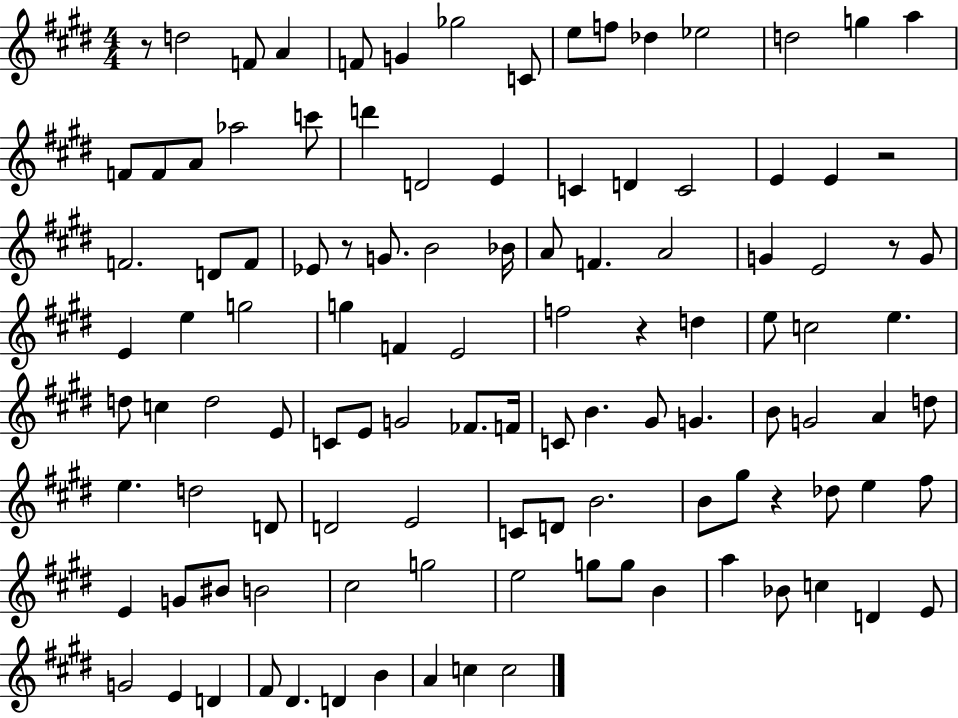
R/e D5/h F4/e A4/q F4/e G4/q Gb5/h C4/e E5/e F5/e Db5/q Eb5/h D5/h G5/q A5/q F4/e F4/e A4/e Ab5/h C6/e D6/q D4/h E4/q C4/q D4/q C4/h E4/q E4/q R/h F4/h. D4/e F4/e Eb4/e R/e G4/e. B4/h Bb4/s A4/e F4/q. A4/h G4/q E4/h R/e G4/e E4/q E5/q G5/h G5/q F4/q E4/h F5/h R/q D5/q E5/e C5/h E5/q. D5/e C5/q D5/h E4/e C4/e E4/e G4/h Fb4/e. F4/s C4/e B4/q. G#4/e G4/q. B4/e G4/h A4/q D5/e E5/q. D5/h D4/e D4/h E4/h C4/e D4/e B4/h. B4/e G#5/e R/q Db5/e E5/q F#5/e E4/q G4/e B#4/e B4/h C#5/h G5/h E5/h G5/e G5/e B4/q A5/q Bb4/e C5/q D4/q E4/e G4/h E4/q D4/q F#4/e D#4/q. D4/q B4/q A4/q C5/q C5/h